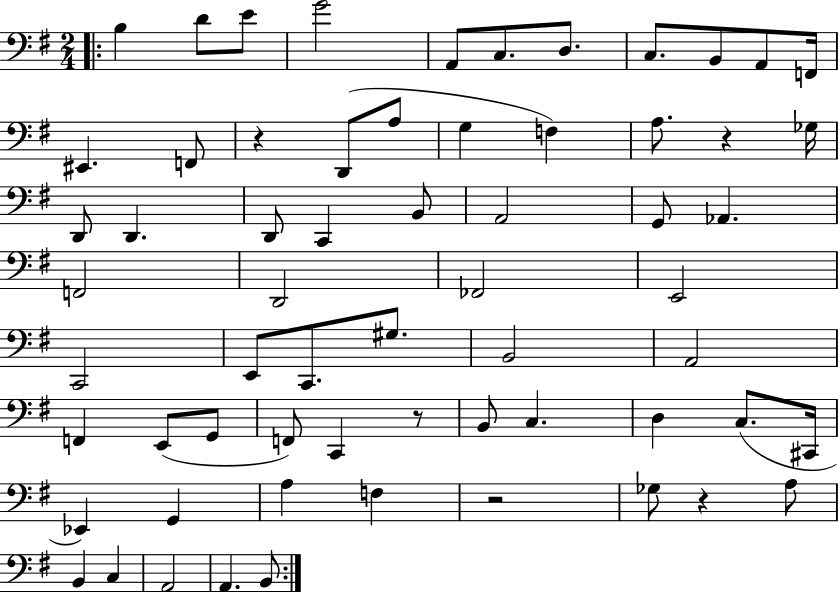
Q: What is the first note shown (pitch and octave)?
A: B3